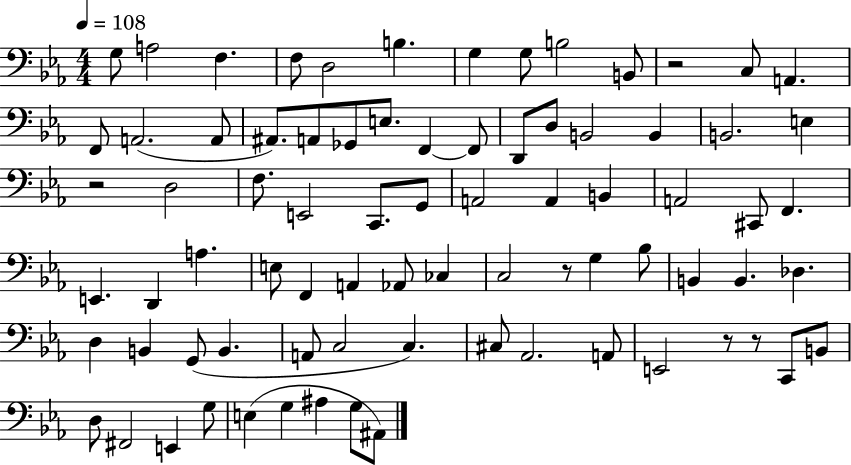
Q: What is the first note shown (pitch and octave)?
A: G3